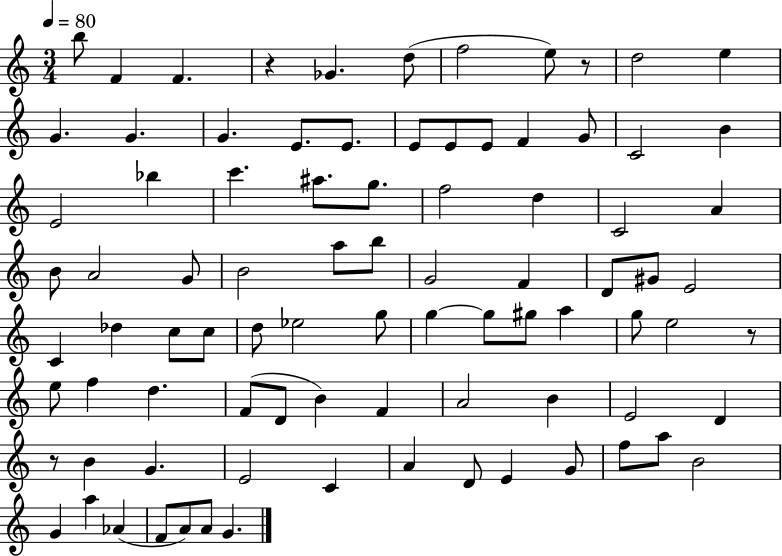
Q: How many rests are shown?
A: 4